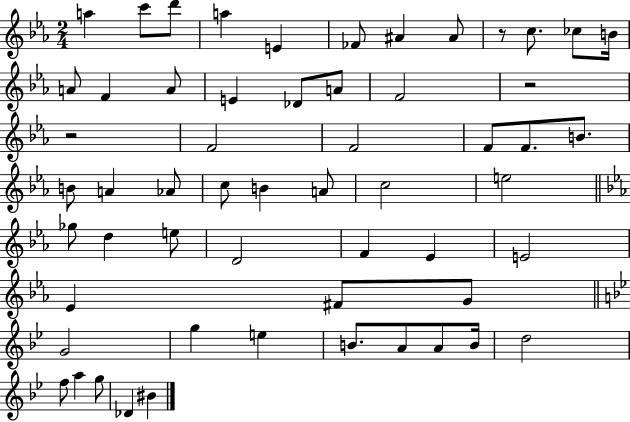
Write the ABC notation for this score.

X:1
T:
M:2/4
L:1/8
K:Eb
=a2 c' d' | =a2 =E2 | _F ^A2 ^A | z c3/2 _c =B/2 |
=A F2 =A | =E2 _D =A | F4 | z4 |
z4 | F4 | F4 | F F3/2 =B3/2 |
=B =A2 _A | c =B2 =A | c4 | =e4 ||
K:Cm
_g d2 =e | D4 | F2 E2 | =E4 |
E2 ^F G ||
K:Gm
G4 | g2 =e2 | =B3/2 A A =B/2 | d4 |
f a2 g | _D2 ^B2 |]